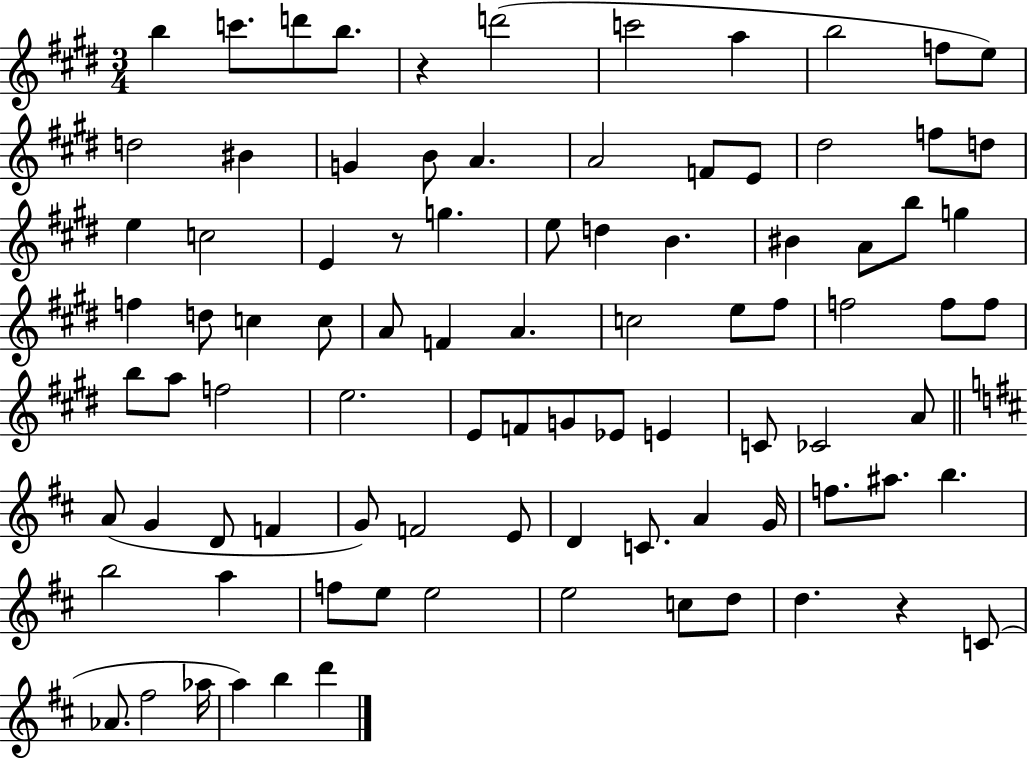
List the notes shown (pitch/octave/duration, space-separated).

B5/q C6/e. D6/e B5/e. R/q D6/h C6/h A5/q B5/h F5/e E5/e D5/h B#4/q G4/q B4/e A4/q. A4/h F4/e E4/e D#5/h F5/e D5/e E5/q C5/h E4/q R/e G5/q. E5/e D5/q B4/q. B#4/q A4/e B5/e G5/q F5/q D5/e C5/q C5/e A4/e F4/q A4/q. C5/h E5/e F#5/e F5/h F5/e F5/e B5/e A5/e F5/h E5/h. E4/e F4/e G4/e Eb4/e E4/q C4/e Cb4/h A4/e A4/e G4/q D4/e F4/q G4/e F4/h E4/e D4/q C4/e. A4/q G4/s F5/e. A#5/e. B5/q. B5/h A5/q F5/e E5/e E5/h E5/h C5/e D5/e D5/q. R/q C4/e Ab4/e. F#5/h Ab5/s A5/q B5/q D6/q